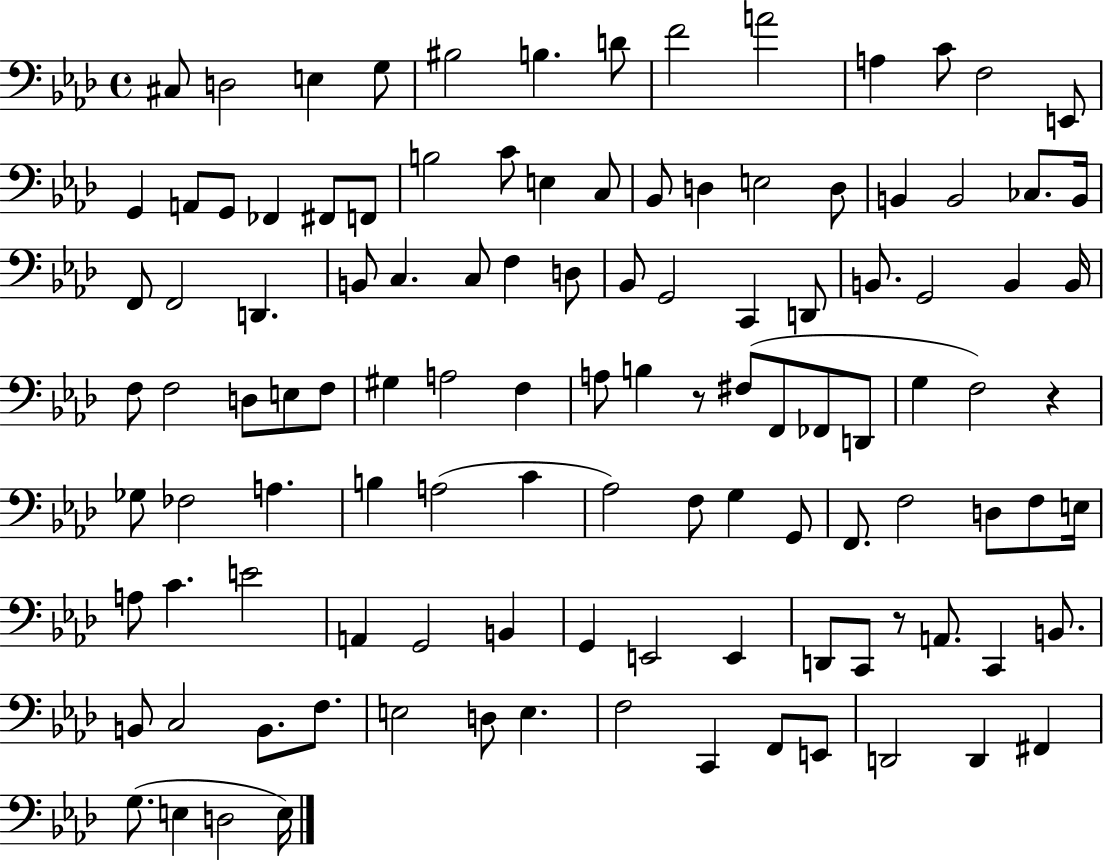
X:1
T:
M:C
L:1/8
K:Ab clef=bass
^C, =D,4 =E,2 G, | ^B,4 =B,3 =D | F4 =A4 | =A,2 C F,4 =E,, |
G,,2 =A,, G,, _F,,2 ^F,, =F,, | =B,4 C =E,2 C, | B,, =D,2 =E,4 =D, | =B,,2 =B,,4 _C,3/2 =B,,/2 |
F,, F,,4 =D,,3 | =B,, C,3 C, F,2 =D, | B,, G,,4 C,,2 =D,, | =B,,3/2 G,,4 =B,,2 =B,,/2 |
F, F,4 =D, =E, F, | ^G,2 =A,4 F,2 | =A, =B,2 z (^F, =F,, _F,, =D,, | G,2 F,4) z2 |
_G, _F,4 =A,3 | =B,2 (=A,4 C2 | A,4) F, G,2 G,, | F,,3/2 F,4 =D, F, =E,/2 |
=A, C3 =E4 | =A,,2 G,,4 =B,,2 | G,,2 =E,,4 =E,,2 | =D,, C,, z =A,,3/2 C,,2 =B,,3/2 |
=B,, C,4 =B,,3/2 F,3/2 | =E,4 =D, =E,3 | F,4 C,,2 F,, =E,, | =D,,4 =D,,2 ^F,,2 |
(G,3/2 =E,2 =D,4 =E,/2) |]